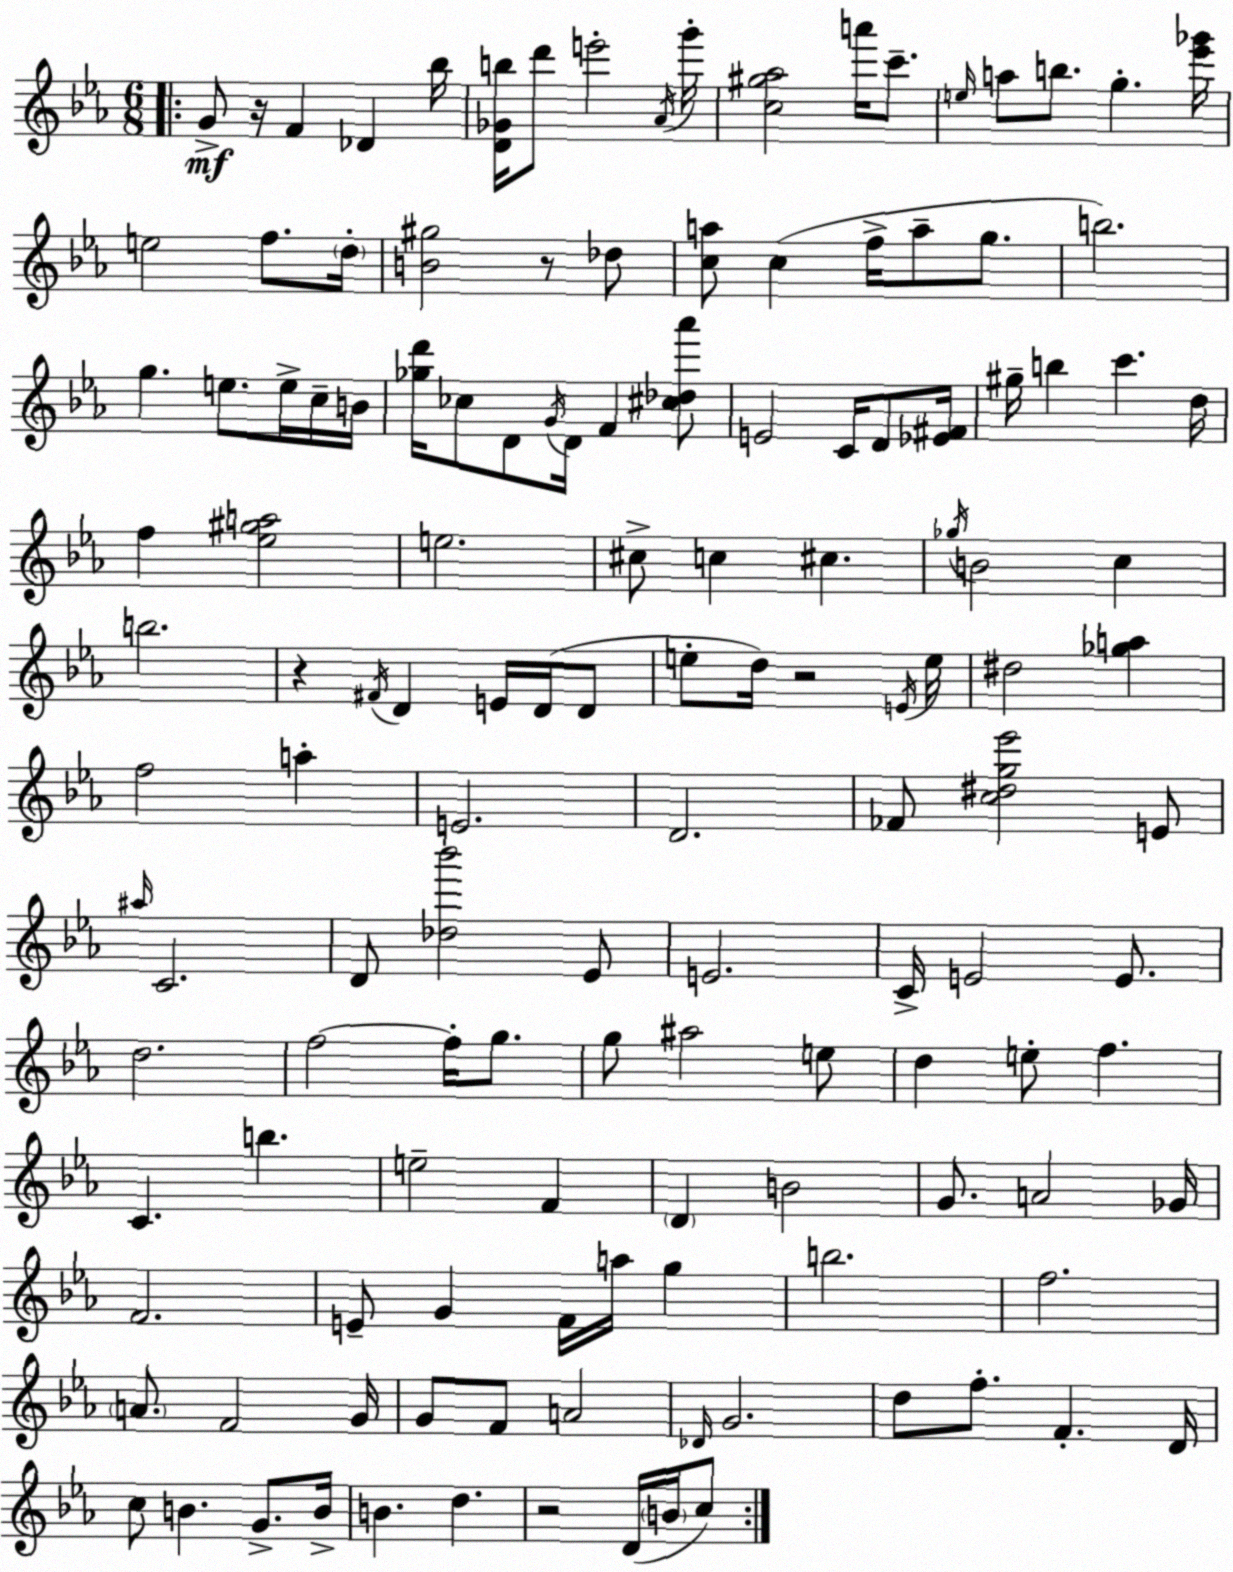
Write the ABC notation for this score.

X:1
T:
M:6/8
L:1/8
K:Eb
|: !mf!!accent!G z/2 F2 _D2 b/2 | [D_G=b]/2 d' .=e'4 {/A/2} .=g'/2 | [c^ga]4 =a'/2 !tenuto!c'3/2 | {=e/2} =a =b3/2 .g3 [_e'_g']/2 |
=e4 f3/2 .d/2 | [=B^g]4 z _d | [c=a] (c2 !accent!f/2 !tenuto!=a g3/2 | =b6) |
g3 =e3/2 !accent!=e/2 !tenuto!c/2 =B/2 | [_gd']/2 _c D {/=G/2} D/2 F2 [^c_da'] | =E4 C/2 D [_E^F]/2 | !tenuto!^g/2 =b2 c'3 d/2 |
f2 [e^g=a]4 | =e6 | !accent!^c =c2 ^c3 | {/_g/2} =B4 c2 |
=b6 | z2 {/^F/2} D2 =E/2 (D/2 D | .=e d/2) z4 {/=E/2} =e/2 | ^d4 [_g=a]2 |
f4 .=a2 | =E6 | D6 | _F [c^dge']4 =E |
{^a/2} C6 | D [_db']4 E | =E6 | !accent!C/2 =E4 =E3/2 |
d6 | f4- .f/2 g3/2 | g ^a4 =e | d2 .=e f3 |
C3 =b3 | !tenuto!=e4 F2 | D2 =B4 | G3/2 =A4 _G/2 |
F6 | !tenuto!=E G2 F/2 =a/2 g2 | =b6 | f6 |
=A3/2 F4 G/2 | G F =A4 | {_D/2} G6 | d .f3/2 .F3 D/2 |
c =B3 !accent!G3/2 !accent!=B/2 | =B3 d3 | z4 (D/2 =B/2 c) :|